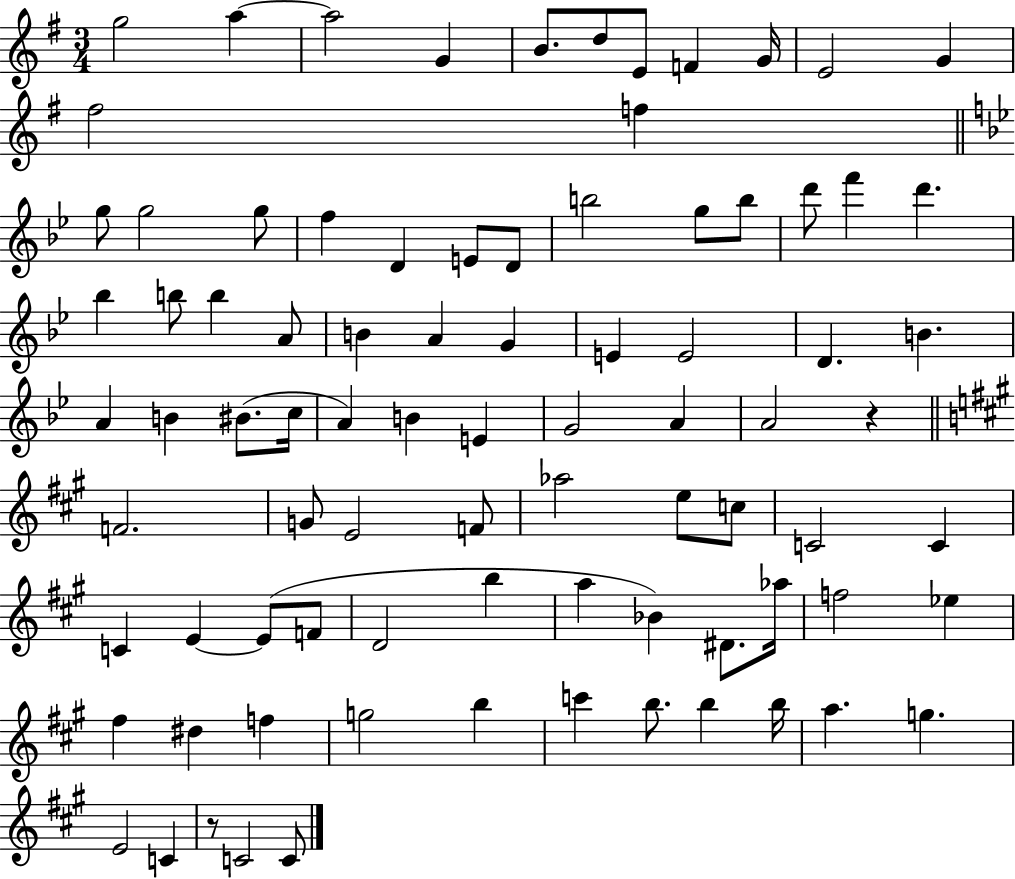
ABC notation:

X:1
T:
M:3/4
L:1/8
K:G
g4 a2- | a4 G2 | B3/2 d E =F2 G/2 | E4 G2 |
f4 =f2 ||
K:Bb
g g4 g | f2 D2 =E D | =b4 g =b | d' f'2 d'3 |
b2 =b =b2 A | =B2 A2 G2 | =E2 =E4 | D3 =B3 |
A2 =B2 (^B3/2 c/2 | A2) =B2 =E2 | G4 A2 | A4 z2 ||
K:A
=F6 | =G E4 =F | _a4 e =c | =C4 =C2 |
=C2 E2- (E =F | D4 b2 | a2 _B2) ^D3/2 _a/2 | =f4 _e2 |
f2 ^d2 =f2 | =g4 b2 | =c'2 b3/2 b2 b/2 | a3 =g3 |
E4 =C2 | z =C4 =C |]